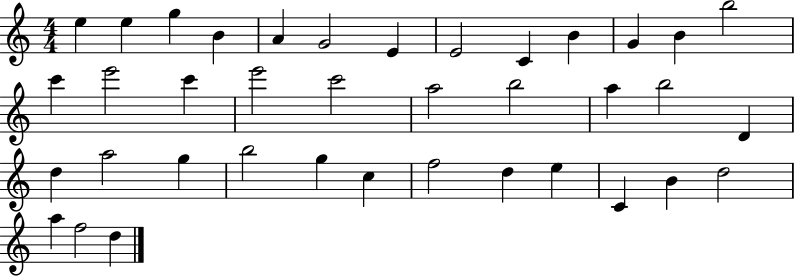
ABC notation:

X:1
T:
M:4/4
L:1/8
K:C
e2 e2 g2 B2 | A2 G4 E2 | E4 C2 B2 | G2 B2 b4 |
c'2 e'4 c'2 | e'4 c'4 | a4 b4 | a2 b4 D2 |
d2 a4 g2 | b4 g2 c2 | f4 d2 e2 | C2 B2 d4 |
a2 f4 d2 |]